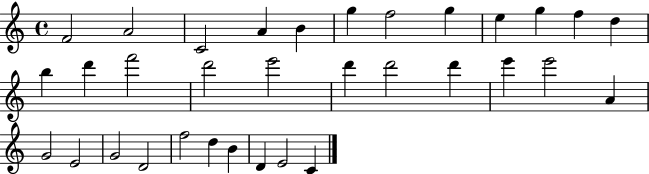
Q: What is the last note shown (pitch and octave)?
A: C4